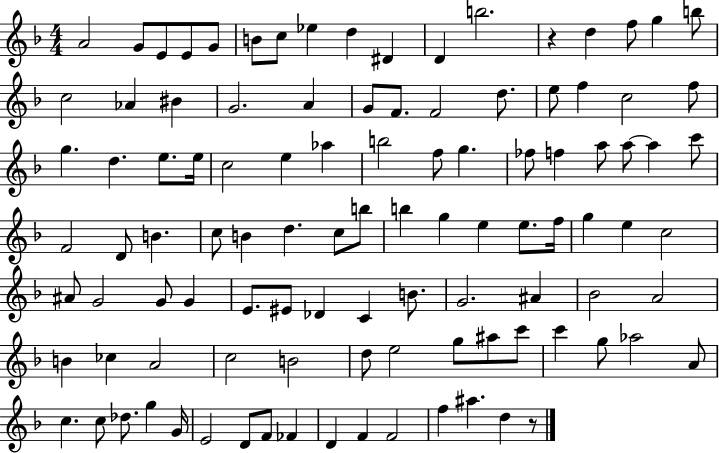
X:1
T:
M:4/4
L:1/8
K:F
A4 G E E G | =B c _e2 d2 ^D2 | D2 =b6 | z2 d2 f g2 =b |
c4 _A2 ^B2 | G6 A2 | G F3/2 F4 d3/2 | e f2 c4 f |
g3 d3 e3/2 e/2 | c4 e2 _a2 | =b4 f g3 | _f =f2 a a- a2 c' |
F4 D =B3 | c =B2 d3 c =b | =b2 g2 e2 e3/2 f/2 | g2 e2 c4 |
^A G4 G G2 | E3/2 ^E _D2 C2 =B3/2 | G6 ^A2 | B4 A4 |
=B2 _c2 A4 | c4 =B4 | d e4 g ^a c' | c'2 g _a4 =A |
c3 c _d3/2 g2 G/2 | E4 D F _F2 | D2 F2 F4 | f2 ^a3 d2 z |]